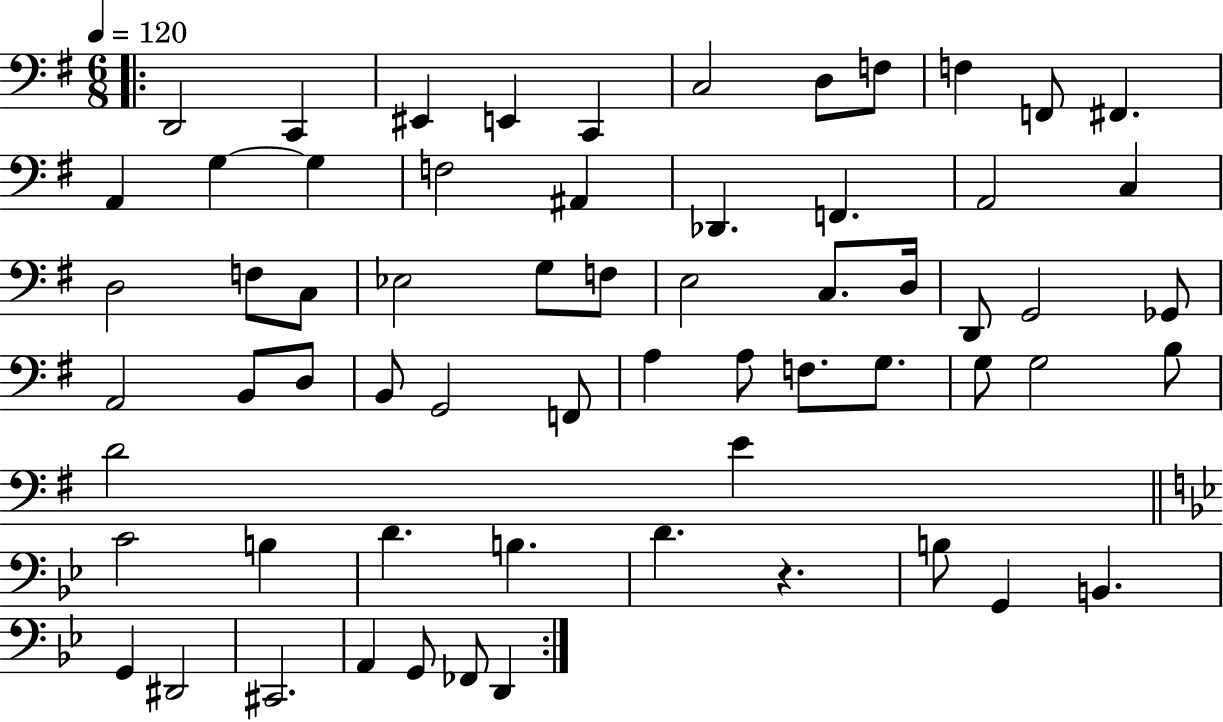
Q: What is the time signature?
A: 6/8